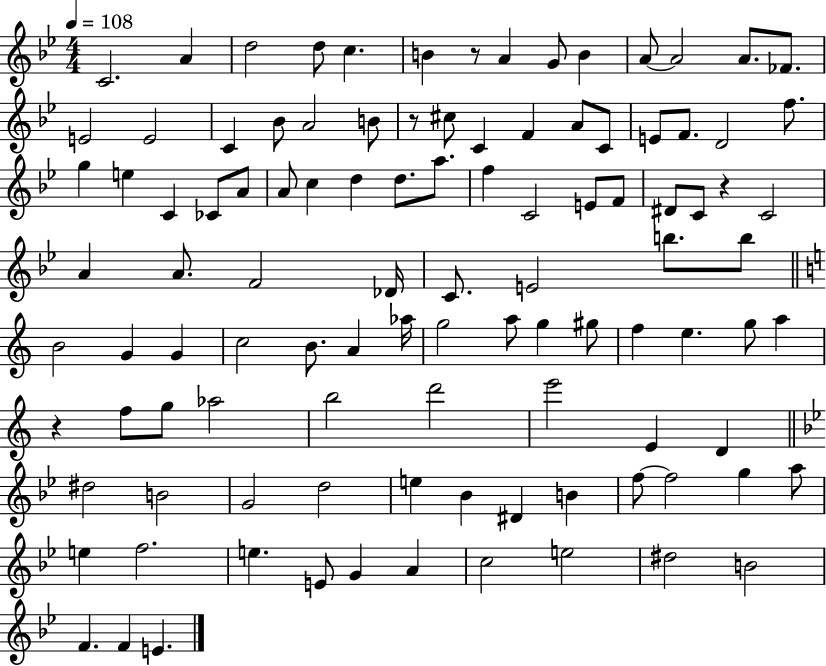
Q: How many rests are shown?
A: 4